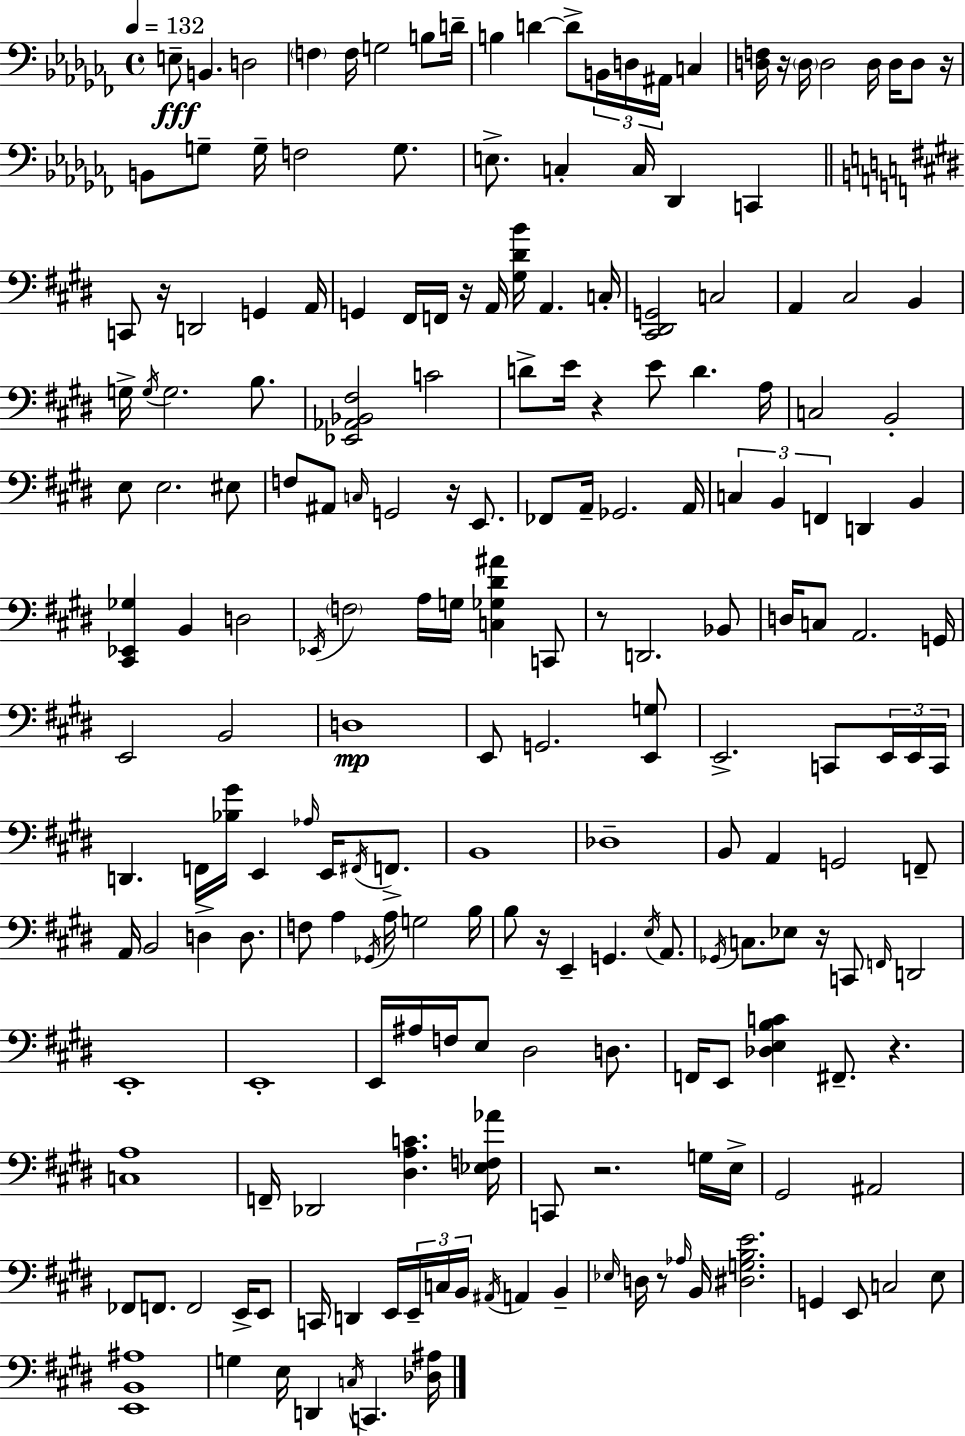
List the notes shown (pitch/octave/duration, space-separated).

E3/e B2/q. D3/h F3/q F3/s G3/h B3/e D4/s B3/q D4/q D4/e 3(B2/s D3/s A#2/s) C3/q [D3,F3]/s R/s D3/s D3/h D3/s D3/s D3/e R/s B2/e G3/e G3/s F3/h G3/e. E3/e. C3/q C3/s Db2/q C2/q C2/e R/s D2/h G2/q A2/s G2/q F#2/s F2/s R/s A2/s [G#3,D#4,B4]/s A2/q. C3/s [C#2,D#2,G2]/h C3/h A2/q C#3/h B2/q G3/s {G3/s} G3/h. B3/e. [Eb2,Ab2,Bb2,F#3]/h C4/h D4/e E4/s R/q E4/e D4/q. A3/s C3/h B2/h E3/e E3/h. E#3/e F3/e A#2/e {C3/s} G2/h R/s E2/e. Fb2/e A2/s Gb2/h. A2/s 3(C3/q B2/q F2/q) D2/q B2/q [C#2,Eb2,Gb3]/q B2/q D3/h {Eb2/s} F3/h A3/s G3/s [C3,Gb3,D#4,A#4]/q C2/e R/e D2/h. Bb2/e D3/s C3/e A2/h. G2/s E2/h B2/h D3/w E2/e G2/h. [E2,G3]/e E2/h. C2/e 3(E2/s E2/s C2/s) D2/q. F2/s [Bb3,G#4]/s E2/q {Ab3/s} E2/s {F#2/s} F2/e. B2/w Db3/w B2/e A2/q G2/h F2/e A2/s B2/h D3/q D3/e. F3/e A3/q {Gb2/s} A3/s G3/h B3/s B3/e R/s E2/q G2/q. {E3/s} A2/e. {Gb2/s} C3/e. Eb3/e R/s C2/e {F2/s} D2/h E2/w E2/w E2/s A#3/s F3/s E3/e D#3/h D3/e. F2/s E2/e [Db3,E3,B3,C4]/q F#2/e. R/q. [C3,A3]/w F2/s Db2/h [D#3,A3,C4]/q. [Eb3,F3,Ab4]/s C2/e R/h. G3/s E3/s G#2/h A#2/h Fb2/e F2/e. F2/h E2/s E2/e C2/s D2/q E2/s 3(E2/s C3/s B2/s) {A#2/s} A2/q B2/q {Eb3/s} D3/s R/e {Ab3/s} B2/s [D#3,G3,B3,E4]/h. G2/q E2/e C3/h E3/e [E2,B2,A#3]/w G3/q E3/s D2/q {C3/s} C2/q. [Db3,A#3]/s